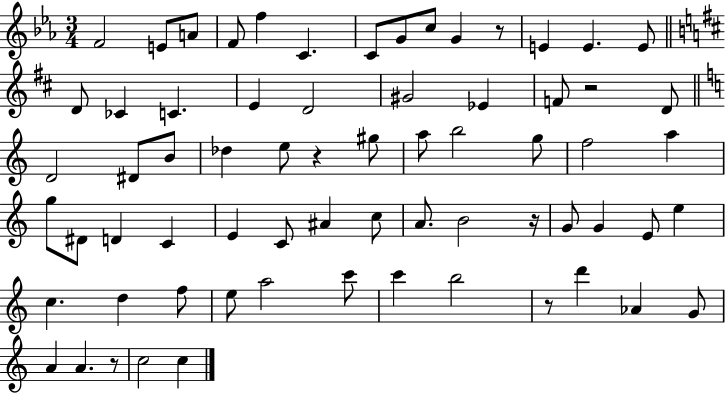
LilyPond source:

{
  \clef treble
  \numericTimeSignature
  \time 3/4
  \key ees \major
  f'2 e'8 a'8 | f'8 f''4 c'4. | c'8 g'8 c''8 g'4 r8 | e'4 e'4. e'8 | \break \bar "||" \break \key d \major d'8 ces'4 c'4. | e'4 d'2 | gis'2 ees'4 | f'8 r2 d'8 | \break \bar "||" \break \key c \major d'2 dis'8 b'8 | des''4 e''8 r4 gis''8 | a''8 b''2 g''8 | f''2 a''4 | \break g''8 dis'8 d'4 c'4 | e'4 c'8 ais'4 c''8 | a'8. b'2 r16 | g'8 g'4 e'8 e''4 | \break c''4. d''4 f''8 | e''8 a''2 c'''8 | c'''4 b''2 | r8 d'''4 aes'4 g'8 | \break a'4 a'4. r8 | c''2 c''4 | \bar "|."
}